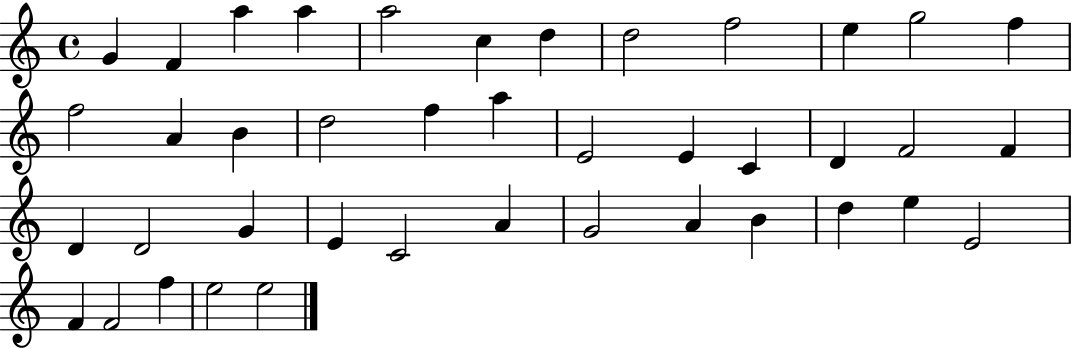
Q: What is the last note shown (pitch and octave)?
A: E5